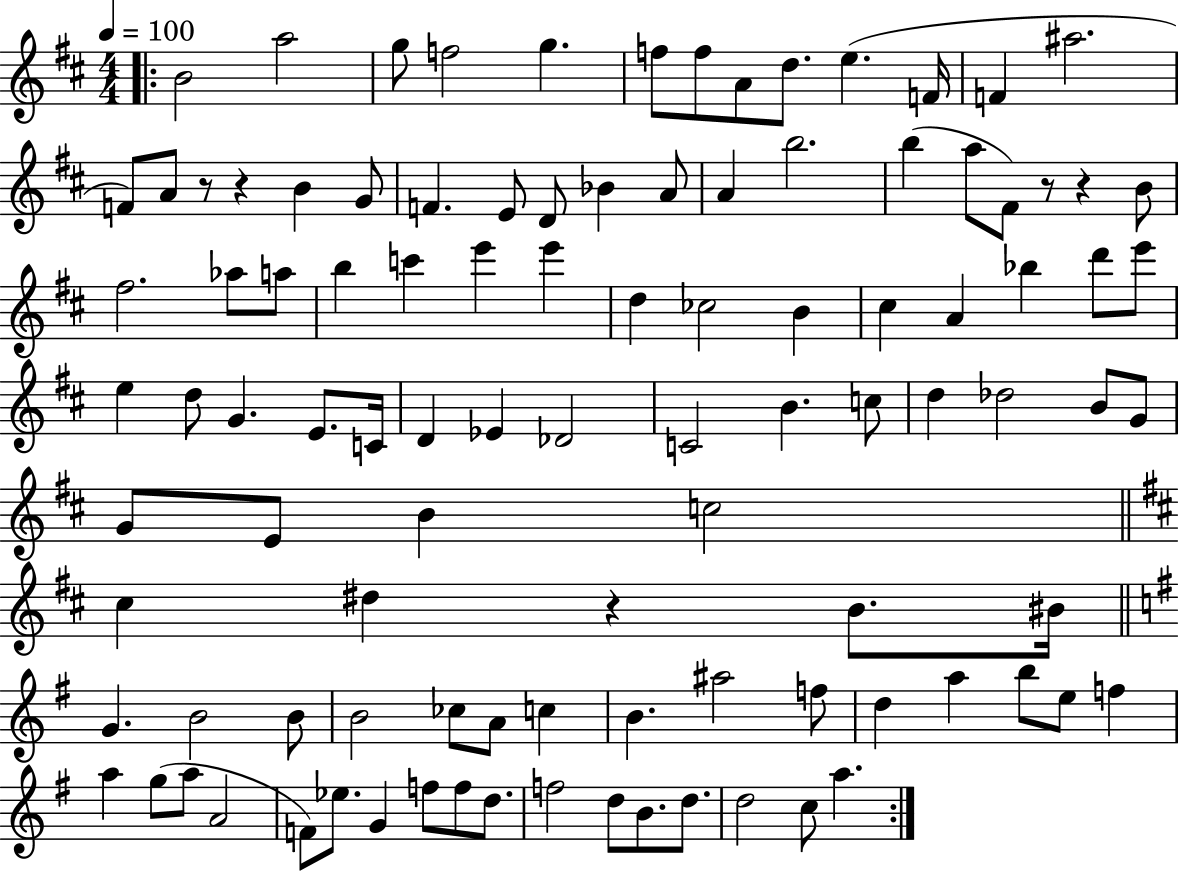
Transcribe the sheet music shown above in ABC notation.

X:1
T:
M:4/4
L:1/8
Q:1/4=100
K:D
|: B4 a4 | g =f4 g3 | =f =f A d3/2 (e3 =F/2 | =F2 ^a6 |
=F) A z z2 B2 G | =F3 E D _B2 A | A2 b6 | (b2 a F) z z2 B |
f6 _a =a | b2 =c'2 e'2 e'2 | d2 _c4 B2 | c2 A2 _b2 d' e' |
e2 d G3 E3/2 =C/2 | D2 _E2 _D4 | =C4 B3 =c | d2 _d4 B G |
G E B2 =c4 ||
K:Bm
c2 ^d2 z2 B3/2 ^B/2 ||
K:G
G3 B4 B | B4 _c A =c2 | B3 ^a4 =f | d2 a2 b e =f2 |
a2 (g a A4 | =F) _e3/2 G2 =f =f d3/2 | =f4 d B3/2 d3/2 | d4 c a3 :|